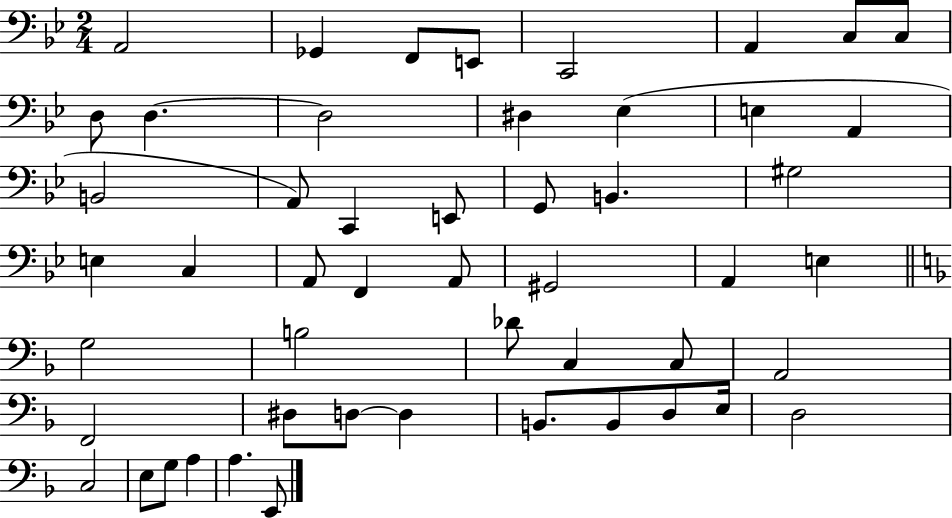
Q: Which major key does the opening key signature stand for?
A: Bb major